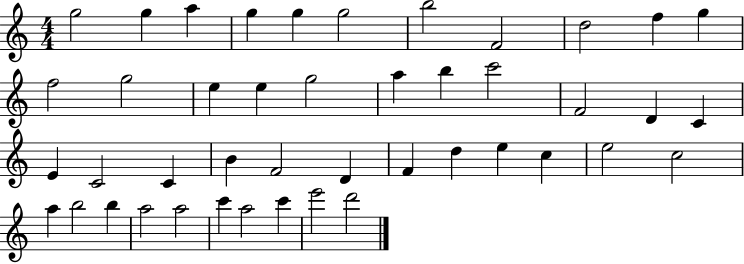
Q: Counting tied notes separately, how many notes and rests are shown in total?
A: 44